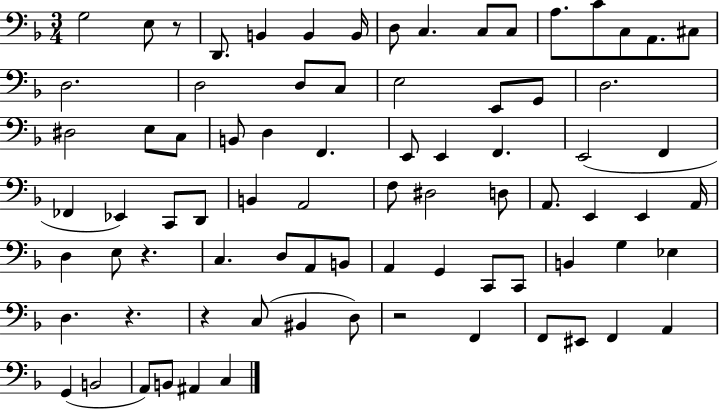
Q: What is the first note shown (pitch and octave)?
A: G3